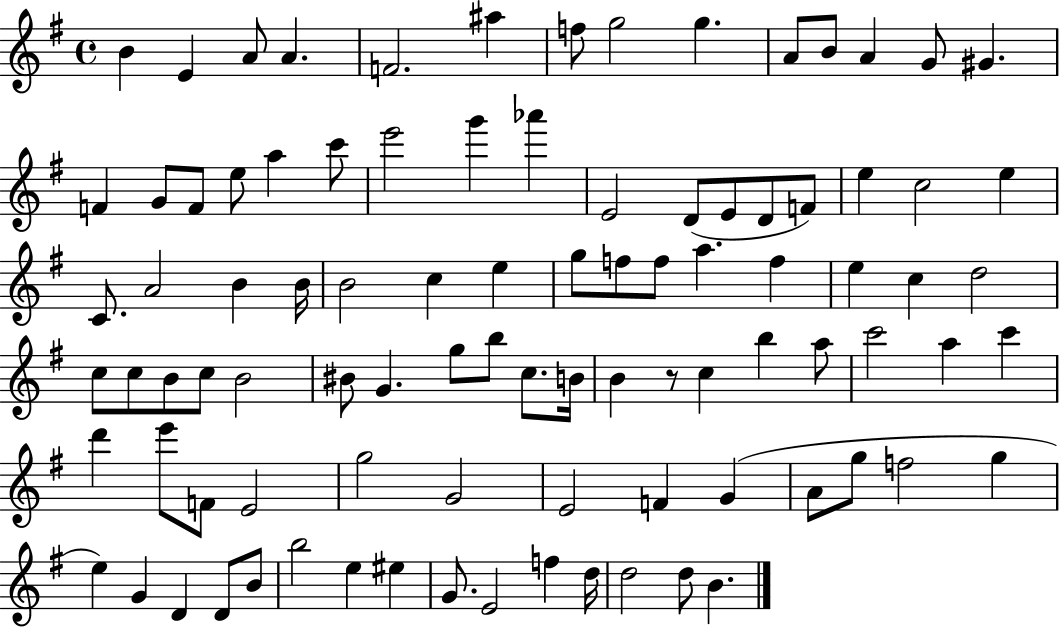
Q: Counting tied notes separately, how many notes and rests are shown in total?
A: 93